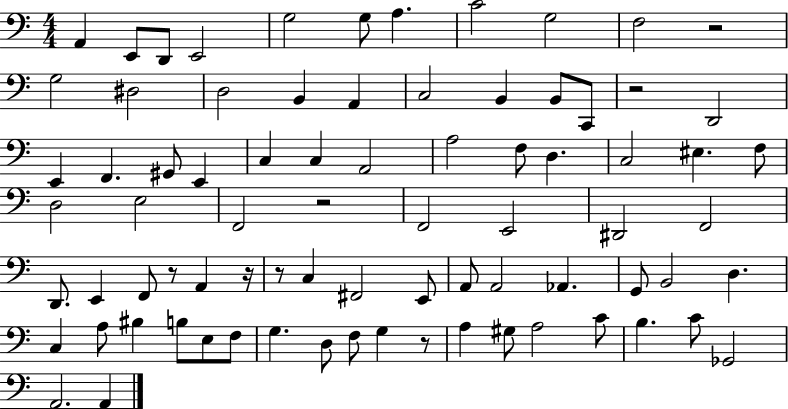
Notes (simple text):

A2/q E2/e D2/e E2/h G3/h G3/e A3/q. C4/h G3/h F3/h R/h G3/h D#3/h D3/h B2/q A2/q C3/h B2/q B2/e C2/e R/h D2/h E2/q F2/q. G#2/e E2/q C3/q C3/q A2/h A3/h F3/e D3/q. C3/h E#3/q. F3/e D3/h E3/h F2/h R/h F2/h E2/h D#2/h F2/h D2/e. E2/q F2/e R/e A2/q R/s R/e C3/q F#2/h E2/e A2/e A2/h Ab2/q. G2/e B2/h D3/q. C3/q A3/e B#3/q B3/e E3/e F3/e G3/q. D3/e F3/e G3/q R/e A3/q G#3/e A3/h C4/e B3/q. C4/e Gb2/h A2/h. A2/q